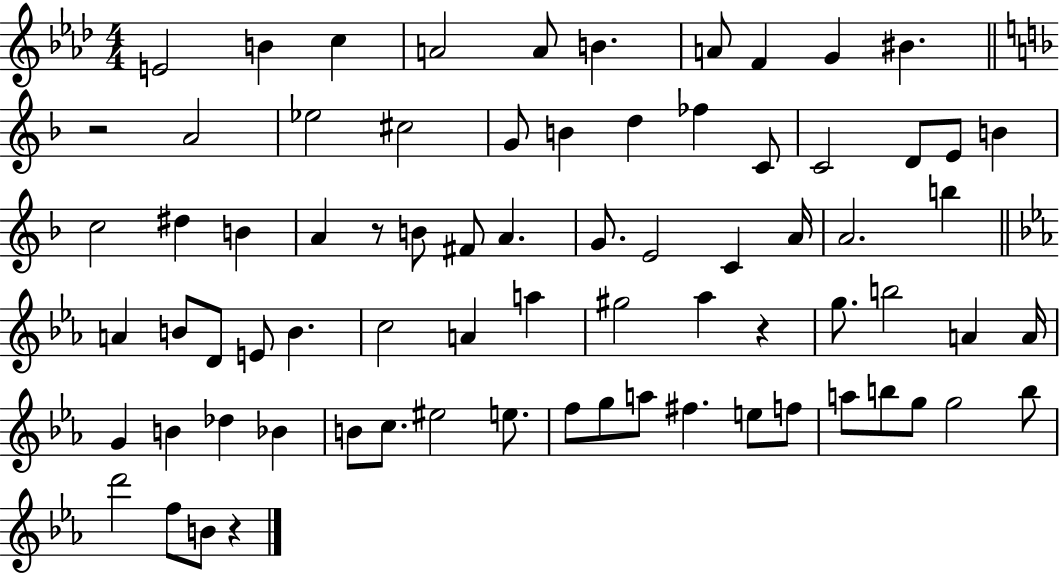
E4/h B4/q C5/q A4/h A4/e B4/q. A4/e F4/q G4/q B#4/q. R/h A4/h Eb5/h C#5/h G4/e B4/q D5/q Fb5/q C4/e C4/h D4/e E4/e B4/q C5/h D#5/q B4/q A4/q R/e B4/e F#4/e A4/q. G4/e. E4/h C4/q A4/s A4/h. B5/q A4/q B4/e D4/e E4/e B4/q. C5/h A4/q A5/q G#5/h Ab5/q R/q G5/e. B5/h A4/q A4/s G4/q B4/q Db5/q Bb4/q B4/e C5/e. E#5/h E5/e. F5/e G5/e A5/e F#5/q. E5/e F5/e A5/e B5/e G5/e G5/h B5/e D6/h F5/e B4/e R/q